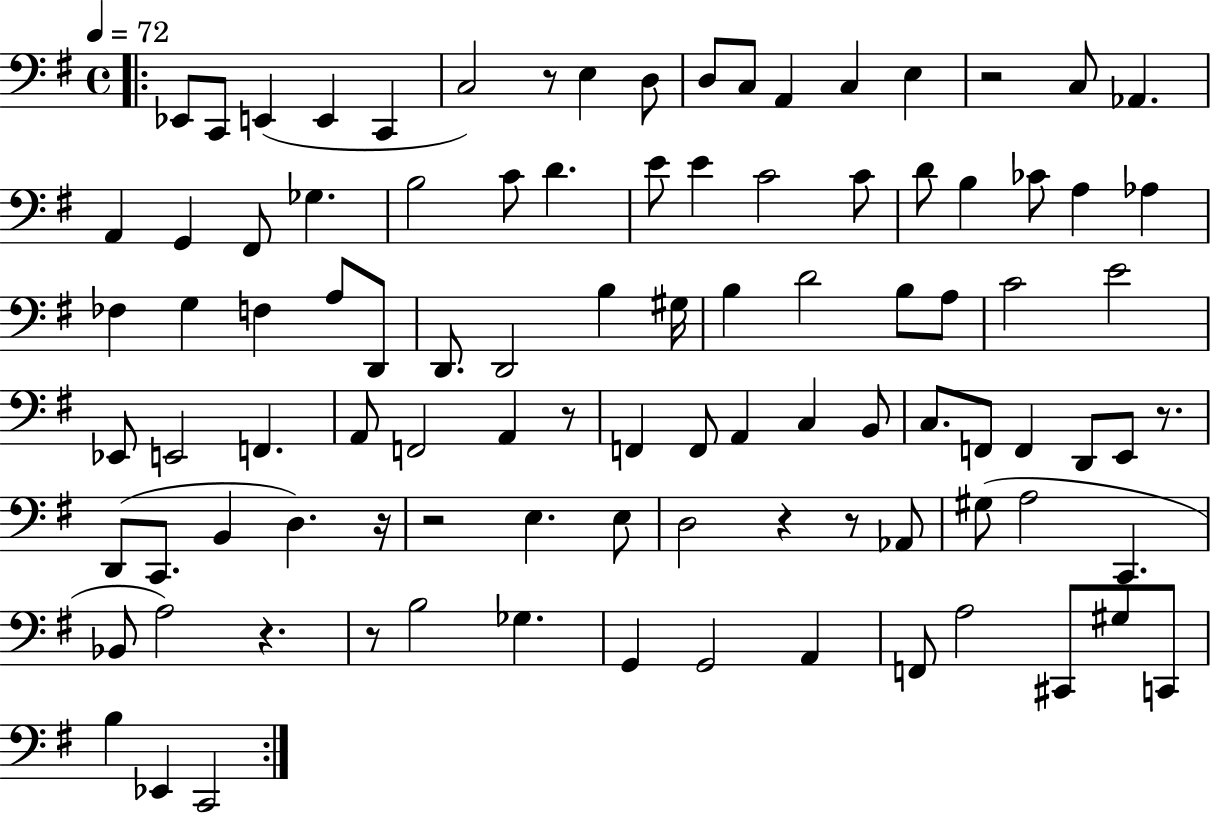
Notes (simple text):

Eb2/e C2/e E2/q E2/q C2/q C3/h R/e E3/q D3/e D3/e C3/e A2/q C3/q E3/q R/h C3/e Ab2/q. A2/q G2/q F#2/e Gb3/q. B3/h C4/e D4/q. E4/e E4/q C4/h C4/e D4/e B3/q Cb4/e A3/q Ab3/q Fb3/q G3/q F3/q A3/e D2/e D2/e. D2/h B3/q G#3/s B3/q D4/h B3/e A3/e C4/h E4/h Eb2/e E2/h F2/q. A2/e F2/h A2/q R/e F2/q F2/e A2/q C3/q B2/e C3/e. F2/e F2/q D2/e E2/e R/e. D2/e C2/e. B2/q D3/q. R/s R/h E3/q. E3/e D3/h R/q R/e Ab2/e G#3/e A3/h C2/q. Bb2/e A3/h R/q. R/e B3/h Gb3/q. G2/q G2/h A2/q F2/e A3/h C#2/e G#3/e C2/e B3/q Eb2/q C2/h